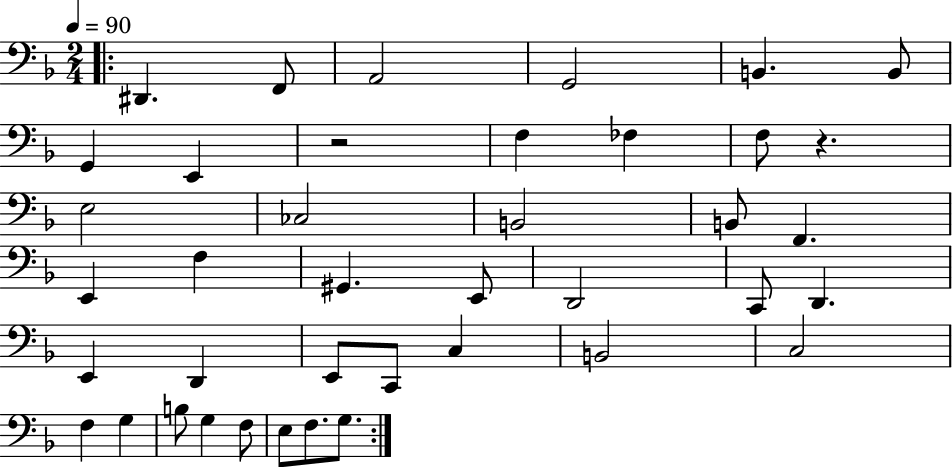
X:1
T:
M:2/4
L:1/8
Q:1/4=90
K:F clef=bass
|: ^D,,3 F,, | A,,4 | G,,4 | =B,,3 =B,, |
G,,2 E,,2 | z4 | F,2 _F,2 | F, z3 |
E,4 | _C,4 | =B,,4 | =B,, F,,3 |
E,,2 F,2 | ^G,,3 E,, | D,,4 | C,, D,,3 |
E,,2 D,,2 | E,, C,, C,2 | =B,,4 | C,4 |
F,2 G,2 | =B, G,2 F, | E, F,3/2 G,3/2 :|